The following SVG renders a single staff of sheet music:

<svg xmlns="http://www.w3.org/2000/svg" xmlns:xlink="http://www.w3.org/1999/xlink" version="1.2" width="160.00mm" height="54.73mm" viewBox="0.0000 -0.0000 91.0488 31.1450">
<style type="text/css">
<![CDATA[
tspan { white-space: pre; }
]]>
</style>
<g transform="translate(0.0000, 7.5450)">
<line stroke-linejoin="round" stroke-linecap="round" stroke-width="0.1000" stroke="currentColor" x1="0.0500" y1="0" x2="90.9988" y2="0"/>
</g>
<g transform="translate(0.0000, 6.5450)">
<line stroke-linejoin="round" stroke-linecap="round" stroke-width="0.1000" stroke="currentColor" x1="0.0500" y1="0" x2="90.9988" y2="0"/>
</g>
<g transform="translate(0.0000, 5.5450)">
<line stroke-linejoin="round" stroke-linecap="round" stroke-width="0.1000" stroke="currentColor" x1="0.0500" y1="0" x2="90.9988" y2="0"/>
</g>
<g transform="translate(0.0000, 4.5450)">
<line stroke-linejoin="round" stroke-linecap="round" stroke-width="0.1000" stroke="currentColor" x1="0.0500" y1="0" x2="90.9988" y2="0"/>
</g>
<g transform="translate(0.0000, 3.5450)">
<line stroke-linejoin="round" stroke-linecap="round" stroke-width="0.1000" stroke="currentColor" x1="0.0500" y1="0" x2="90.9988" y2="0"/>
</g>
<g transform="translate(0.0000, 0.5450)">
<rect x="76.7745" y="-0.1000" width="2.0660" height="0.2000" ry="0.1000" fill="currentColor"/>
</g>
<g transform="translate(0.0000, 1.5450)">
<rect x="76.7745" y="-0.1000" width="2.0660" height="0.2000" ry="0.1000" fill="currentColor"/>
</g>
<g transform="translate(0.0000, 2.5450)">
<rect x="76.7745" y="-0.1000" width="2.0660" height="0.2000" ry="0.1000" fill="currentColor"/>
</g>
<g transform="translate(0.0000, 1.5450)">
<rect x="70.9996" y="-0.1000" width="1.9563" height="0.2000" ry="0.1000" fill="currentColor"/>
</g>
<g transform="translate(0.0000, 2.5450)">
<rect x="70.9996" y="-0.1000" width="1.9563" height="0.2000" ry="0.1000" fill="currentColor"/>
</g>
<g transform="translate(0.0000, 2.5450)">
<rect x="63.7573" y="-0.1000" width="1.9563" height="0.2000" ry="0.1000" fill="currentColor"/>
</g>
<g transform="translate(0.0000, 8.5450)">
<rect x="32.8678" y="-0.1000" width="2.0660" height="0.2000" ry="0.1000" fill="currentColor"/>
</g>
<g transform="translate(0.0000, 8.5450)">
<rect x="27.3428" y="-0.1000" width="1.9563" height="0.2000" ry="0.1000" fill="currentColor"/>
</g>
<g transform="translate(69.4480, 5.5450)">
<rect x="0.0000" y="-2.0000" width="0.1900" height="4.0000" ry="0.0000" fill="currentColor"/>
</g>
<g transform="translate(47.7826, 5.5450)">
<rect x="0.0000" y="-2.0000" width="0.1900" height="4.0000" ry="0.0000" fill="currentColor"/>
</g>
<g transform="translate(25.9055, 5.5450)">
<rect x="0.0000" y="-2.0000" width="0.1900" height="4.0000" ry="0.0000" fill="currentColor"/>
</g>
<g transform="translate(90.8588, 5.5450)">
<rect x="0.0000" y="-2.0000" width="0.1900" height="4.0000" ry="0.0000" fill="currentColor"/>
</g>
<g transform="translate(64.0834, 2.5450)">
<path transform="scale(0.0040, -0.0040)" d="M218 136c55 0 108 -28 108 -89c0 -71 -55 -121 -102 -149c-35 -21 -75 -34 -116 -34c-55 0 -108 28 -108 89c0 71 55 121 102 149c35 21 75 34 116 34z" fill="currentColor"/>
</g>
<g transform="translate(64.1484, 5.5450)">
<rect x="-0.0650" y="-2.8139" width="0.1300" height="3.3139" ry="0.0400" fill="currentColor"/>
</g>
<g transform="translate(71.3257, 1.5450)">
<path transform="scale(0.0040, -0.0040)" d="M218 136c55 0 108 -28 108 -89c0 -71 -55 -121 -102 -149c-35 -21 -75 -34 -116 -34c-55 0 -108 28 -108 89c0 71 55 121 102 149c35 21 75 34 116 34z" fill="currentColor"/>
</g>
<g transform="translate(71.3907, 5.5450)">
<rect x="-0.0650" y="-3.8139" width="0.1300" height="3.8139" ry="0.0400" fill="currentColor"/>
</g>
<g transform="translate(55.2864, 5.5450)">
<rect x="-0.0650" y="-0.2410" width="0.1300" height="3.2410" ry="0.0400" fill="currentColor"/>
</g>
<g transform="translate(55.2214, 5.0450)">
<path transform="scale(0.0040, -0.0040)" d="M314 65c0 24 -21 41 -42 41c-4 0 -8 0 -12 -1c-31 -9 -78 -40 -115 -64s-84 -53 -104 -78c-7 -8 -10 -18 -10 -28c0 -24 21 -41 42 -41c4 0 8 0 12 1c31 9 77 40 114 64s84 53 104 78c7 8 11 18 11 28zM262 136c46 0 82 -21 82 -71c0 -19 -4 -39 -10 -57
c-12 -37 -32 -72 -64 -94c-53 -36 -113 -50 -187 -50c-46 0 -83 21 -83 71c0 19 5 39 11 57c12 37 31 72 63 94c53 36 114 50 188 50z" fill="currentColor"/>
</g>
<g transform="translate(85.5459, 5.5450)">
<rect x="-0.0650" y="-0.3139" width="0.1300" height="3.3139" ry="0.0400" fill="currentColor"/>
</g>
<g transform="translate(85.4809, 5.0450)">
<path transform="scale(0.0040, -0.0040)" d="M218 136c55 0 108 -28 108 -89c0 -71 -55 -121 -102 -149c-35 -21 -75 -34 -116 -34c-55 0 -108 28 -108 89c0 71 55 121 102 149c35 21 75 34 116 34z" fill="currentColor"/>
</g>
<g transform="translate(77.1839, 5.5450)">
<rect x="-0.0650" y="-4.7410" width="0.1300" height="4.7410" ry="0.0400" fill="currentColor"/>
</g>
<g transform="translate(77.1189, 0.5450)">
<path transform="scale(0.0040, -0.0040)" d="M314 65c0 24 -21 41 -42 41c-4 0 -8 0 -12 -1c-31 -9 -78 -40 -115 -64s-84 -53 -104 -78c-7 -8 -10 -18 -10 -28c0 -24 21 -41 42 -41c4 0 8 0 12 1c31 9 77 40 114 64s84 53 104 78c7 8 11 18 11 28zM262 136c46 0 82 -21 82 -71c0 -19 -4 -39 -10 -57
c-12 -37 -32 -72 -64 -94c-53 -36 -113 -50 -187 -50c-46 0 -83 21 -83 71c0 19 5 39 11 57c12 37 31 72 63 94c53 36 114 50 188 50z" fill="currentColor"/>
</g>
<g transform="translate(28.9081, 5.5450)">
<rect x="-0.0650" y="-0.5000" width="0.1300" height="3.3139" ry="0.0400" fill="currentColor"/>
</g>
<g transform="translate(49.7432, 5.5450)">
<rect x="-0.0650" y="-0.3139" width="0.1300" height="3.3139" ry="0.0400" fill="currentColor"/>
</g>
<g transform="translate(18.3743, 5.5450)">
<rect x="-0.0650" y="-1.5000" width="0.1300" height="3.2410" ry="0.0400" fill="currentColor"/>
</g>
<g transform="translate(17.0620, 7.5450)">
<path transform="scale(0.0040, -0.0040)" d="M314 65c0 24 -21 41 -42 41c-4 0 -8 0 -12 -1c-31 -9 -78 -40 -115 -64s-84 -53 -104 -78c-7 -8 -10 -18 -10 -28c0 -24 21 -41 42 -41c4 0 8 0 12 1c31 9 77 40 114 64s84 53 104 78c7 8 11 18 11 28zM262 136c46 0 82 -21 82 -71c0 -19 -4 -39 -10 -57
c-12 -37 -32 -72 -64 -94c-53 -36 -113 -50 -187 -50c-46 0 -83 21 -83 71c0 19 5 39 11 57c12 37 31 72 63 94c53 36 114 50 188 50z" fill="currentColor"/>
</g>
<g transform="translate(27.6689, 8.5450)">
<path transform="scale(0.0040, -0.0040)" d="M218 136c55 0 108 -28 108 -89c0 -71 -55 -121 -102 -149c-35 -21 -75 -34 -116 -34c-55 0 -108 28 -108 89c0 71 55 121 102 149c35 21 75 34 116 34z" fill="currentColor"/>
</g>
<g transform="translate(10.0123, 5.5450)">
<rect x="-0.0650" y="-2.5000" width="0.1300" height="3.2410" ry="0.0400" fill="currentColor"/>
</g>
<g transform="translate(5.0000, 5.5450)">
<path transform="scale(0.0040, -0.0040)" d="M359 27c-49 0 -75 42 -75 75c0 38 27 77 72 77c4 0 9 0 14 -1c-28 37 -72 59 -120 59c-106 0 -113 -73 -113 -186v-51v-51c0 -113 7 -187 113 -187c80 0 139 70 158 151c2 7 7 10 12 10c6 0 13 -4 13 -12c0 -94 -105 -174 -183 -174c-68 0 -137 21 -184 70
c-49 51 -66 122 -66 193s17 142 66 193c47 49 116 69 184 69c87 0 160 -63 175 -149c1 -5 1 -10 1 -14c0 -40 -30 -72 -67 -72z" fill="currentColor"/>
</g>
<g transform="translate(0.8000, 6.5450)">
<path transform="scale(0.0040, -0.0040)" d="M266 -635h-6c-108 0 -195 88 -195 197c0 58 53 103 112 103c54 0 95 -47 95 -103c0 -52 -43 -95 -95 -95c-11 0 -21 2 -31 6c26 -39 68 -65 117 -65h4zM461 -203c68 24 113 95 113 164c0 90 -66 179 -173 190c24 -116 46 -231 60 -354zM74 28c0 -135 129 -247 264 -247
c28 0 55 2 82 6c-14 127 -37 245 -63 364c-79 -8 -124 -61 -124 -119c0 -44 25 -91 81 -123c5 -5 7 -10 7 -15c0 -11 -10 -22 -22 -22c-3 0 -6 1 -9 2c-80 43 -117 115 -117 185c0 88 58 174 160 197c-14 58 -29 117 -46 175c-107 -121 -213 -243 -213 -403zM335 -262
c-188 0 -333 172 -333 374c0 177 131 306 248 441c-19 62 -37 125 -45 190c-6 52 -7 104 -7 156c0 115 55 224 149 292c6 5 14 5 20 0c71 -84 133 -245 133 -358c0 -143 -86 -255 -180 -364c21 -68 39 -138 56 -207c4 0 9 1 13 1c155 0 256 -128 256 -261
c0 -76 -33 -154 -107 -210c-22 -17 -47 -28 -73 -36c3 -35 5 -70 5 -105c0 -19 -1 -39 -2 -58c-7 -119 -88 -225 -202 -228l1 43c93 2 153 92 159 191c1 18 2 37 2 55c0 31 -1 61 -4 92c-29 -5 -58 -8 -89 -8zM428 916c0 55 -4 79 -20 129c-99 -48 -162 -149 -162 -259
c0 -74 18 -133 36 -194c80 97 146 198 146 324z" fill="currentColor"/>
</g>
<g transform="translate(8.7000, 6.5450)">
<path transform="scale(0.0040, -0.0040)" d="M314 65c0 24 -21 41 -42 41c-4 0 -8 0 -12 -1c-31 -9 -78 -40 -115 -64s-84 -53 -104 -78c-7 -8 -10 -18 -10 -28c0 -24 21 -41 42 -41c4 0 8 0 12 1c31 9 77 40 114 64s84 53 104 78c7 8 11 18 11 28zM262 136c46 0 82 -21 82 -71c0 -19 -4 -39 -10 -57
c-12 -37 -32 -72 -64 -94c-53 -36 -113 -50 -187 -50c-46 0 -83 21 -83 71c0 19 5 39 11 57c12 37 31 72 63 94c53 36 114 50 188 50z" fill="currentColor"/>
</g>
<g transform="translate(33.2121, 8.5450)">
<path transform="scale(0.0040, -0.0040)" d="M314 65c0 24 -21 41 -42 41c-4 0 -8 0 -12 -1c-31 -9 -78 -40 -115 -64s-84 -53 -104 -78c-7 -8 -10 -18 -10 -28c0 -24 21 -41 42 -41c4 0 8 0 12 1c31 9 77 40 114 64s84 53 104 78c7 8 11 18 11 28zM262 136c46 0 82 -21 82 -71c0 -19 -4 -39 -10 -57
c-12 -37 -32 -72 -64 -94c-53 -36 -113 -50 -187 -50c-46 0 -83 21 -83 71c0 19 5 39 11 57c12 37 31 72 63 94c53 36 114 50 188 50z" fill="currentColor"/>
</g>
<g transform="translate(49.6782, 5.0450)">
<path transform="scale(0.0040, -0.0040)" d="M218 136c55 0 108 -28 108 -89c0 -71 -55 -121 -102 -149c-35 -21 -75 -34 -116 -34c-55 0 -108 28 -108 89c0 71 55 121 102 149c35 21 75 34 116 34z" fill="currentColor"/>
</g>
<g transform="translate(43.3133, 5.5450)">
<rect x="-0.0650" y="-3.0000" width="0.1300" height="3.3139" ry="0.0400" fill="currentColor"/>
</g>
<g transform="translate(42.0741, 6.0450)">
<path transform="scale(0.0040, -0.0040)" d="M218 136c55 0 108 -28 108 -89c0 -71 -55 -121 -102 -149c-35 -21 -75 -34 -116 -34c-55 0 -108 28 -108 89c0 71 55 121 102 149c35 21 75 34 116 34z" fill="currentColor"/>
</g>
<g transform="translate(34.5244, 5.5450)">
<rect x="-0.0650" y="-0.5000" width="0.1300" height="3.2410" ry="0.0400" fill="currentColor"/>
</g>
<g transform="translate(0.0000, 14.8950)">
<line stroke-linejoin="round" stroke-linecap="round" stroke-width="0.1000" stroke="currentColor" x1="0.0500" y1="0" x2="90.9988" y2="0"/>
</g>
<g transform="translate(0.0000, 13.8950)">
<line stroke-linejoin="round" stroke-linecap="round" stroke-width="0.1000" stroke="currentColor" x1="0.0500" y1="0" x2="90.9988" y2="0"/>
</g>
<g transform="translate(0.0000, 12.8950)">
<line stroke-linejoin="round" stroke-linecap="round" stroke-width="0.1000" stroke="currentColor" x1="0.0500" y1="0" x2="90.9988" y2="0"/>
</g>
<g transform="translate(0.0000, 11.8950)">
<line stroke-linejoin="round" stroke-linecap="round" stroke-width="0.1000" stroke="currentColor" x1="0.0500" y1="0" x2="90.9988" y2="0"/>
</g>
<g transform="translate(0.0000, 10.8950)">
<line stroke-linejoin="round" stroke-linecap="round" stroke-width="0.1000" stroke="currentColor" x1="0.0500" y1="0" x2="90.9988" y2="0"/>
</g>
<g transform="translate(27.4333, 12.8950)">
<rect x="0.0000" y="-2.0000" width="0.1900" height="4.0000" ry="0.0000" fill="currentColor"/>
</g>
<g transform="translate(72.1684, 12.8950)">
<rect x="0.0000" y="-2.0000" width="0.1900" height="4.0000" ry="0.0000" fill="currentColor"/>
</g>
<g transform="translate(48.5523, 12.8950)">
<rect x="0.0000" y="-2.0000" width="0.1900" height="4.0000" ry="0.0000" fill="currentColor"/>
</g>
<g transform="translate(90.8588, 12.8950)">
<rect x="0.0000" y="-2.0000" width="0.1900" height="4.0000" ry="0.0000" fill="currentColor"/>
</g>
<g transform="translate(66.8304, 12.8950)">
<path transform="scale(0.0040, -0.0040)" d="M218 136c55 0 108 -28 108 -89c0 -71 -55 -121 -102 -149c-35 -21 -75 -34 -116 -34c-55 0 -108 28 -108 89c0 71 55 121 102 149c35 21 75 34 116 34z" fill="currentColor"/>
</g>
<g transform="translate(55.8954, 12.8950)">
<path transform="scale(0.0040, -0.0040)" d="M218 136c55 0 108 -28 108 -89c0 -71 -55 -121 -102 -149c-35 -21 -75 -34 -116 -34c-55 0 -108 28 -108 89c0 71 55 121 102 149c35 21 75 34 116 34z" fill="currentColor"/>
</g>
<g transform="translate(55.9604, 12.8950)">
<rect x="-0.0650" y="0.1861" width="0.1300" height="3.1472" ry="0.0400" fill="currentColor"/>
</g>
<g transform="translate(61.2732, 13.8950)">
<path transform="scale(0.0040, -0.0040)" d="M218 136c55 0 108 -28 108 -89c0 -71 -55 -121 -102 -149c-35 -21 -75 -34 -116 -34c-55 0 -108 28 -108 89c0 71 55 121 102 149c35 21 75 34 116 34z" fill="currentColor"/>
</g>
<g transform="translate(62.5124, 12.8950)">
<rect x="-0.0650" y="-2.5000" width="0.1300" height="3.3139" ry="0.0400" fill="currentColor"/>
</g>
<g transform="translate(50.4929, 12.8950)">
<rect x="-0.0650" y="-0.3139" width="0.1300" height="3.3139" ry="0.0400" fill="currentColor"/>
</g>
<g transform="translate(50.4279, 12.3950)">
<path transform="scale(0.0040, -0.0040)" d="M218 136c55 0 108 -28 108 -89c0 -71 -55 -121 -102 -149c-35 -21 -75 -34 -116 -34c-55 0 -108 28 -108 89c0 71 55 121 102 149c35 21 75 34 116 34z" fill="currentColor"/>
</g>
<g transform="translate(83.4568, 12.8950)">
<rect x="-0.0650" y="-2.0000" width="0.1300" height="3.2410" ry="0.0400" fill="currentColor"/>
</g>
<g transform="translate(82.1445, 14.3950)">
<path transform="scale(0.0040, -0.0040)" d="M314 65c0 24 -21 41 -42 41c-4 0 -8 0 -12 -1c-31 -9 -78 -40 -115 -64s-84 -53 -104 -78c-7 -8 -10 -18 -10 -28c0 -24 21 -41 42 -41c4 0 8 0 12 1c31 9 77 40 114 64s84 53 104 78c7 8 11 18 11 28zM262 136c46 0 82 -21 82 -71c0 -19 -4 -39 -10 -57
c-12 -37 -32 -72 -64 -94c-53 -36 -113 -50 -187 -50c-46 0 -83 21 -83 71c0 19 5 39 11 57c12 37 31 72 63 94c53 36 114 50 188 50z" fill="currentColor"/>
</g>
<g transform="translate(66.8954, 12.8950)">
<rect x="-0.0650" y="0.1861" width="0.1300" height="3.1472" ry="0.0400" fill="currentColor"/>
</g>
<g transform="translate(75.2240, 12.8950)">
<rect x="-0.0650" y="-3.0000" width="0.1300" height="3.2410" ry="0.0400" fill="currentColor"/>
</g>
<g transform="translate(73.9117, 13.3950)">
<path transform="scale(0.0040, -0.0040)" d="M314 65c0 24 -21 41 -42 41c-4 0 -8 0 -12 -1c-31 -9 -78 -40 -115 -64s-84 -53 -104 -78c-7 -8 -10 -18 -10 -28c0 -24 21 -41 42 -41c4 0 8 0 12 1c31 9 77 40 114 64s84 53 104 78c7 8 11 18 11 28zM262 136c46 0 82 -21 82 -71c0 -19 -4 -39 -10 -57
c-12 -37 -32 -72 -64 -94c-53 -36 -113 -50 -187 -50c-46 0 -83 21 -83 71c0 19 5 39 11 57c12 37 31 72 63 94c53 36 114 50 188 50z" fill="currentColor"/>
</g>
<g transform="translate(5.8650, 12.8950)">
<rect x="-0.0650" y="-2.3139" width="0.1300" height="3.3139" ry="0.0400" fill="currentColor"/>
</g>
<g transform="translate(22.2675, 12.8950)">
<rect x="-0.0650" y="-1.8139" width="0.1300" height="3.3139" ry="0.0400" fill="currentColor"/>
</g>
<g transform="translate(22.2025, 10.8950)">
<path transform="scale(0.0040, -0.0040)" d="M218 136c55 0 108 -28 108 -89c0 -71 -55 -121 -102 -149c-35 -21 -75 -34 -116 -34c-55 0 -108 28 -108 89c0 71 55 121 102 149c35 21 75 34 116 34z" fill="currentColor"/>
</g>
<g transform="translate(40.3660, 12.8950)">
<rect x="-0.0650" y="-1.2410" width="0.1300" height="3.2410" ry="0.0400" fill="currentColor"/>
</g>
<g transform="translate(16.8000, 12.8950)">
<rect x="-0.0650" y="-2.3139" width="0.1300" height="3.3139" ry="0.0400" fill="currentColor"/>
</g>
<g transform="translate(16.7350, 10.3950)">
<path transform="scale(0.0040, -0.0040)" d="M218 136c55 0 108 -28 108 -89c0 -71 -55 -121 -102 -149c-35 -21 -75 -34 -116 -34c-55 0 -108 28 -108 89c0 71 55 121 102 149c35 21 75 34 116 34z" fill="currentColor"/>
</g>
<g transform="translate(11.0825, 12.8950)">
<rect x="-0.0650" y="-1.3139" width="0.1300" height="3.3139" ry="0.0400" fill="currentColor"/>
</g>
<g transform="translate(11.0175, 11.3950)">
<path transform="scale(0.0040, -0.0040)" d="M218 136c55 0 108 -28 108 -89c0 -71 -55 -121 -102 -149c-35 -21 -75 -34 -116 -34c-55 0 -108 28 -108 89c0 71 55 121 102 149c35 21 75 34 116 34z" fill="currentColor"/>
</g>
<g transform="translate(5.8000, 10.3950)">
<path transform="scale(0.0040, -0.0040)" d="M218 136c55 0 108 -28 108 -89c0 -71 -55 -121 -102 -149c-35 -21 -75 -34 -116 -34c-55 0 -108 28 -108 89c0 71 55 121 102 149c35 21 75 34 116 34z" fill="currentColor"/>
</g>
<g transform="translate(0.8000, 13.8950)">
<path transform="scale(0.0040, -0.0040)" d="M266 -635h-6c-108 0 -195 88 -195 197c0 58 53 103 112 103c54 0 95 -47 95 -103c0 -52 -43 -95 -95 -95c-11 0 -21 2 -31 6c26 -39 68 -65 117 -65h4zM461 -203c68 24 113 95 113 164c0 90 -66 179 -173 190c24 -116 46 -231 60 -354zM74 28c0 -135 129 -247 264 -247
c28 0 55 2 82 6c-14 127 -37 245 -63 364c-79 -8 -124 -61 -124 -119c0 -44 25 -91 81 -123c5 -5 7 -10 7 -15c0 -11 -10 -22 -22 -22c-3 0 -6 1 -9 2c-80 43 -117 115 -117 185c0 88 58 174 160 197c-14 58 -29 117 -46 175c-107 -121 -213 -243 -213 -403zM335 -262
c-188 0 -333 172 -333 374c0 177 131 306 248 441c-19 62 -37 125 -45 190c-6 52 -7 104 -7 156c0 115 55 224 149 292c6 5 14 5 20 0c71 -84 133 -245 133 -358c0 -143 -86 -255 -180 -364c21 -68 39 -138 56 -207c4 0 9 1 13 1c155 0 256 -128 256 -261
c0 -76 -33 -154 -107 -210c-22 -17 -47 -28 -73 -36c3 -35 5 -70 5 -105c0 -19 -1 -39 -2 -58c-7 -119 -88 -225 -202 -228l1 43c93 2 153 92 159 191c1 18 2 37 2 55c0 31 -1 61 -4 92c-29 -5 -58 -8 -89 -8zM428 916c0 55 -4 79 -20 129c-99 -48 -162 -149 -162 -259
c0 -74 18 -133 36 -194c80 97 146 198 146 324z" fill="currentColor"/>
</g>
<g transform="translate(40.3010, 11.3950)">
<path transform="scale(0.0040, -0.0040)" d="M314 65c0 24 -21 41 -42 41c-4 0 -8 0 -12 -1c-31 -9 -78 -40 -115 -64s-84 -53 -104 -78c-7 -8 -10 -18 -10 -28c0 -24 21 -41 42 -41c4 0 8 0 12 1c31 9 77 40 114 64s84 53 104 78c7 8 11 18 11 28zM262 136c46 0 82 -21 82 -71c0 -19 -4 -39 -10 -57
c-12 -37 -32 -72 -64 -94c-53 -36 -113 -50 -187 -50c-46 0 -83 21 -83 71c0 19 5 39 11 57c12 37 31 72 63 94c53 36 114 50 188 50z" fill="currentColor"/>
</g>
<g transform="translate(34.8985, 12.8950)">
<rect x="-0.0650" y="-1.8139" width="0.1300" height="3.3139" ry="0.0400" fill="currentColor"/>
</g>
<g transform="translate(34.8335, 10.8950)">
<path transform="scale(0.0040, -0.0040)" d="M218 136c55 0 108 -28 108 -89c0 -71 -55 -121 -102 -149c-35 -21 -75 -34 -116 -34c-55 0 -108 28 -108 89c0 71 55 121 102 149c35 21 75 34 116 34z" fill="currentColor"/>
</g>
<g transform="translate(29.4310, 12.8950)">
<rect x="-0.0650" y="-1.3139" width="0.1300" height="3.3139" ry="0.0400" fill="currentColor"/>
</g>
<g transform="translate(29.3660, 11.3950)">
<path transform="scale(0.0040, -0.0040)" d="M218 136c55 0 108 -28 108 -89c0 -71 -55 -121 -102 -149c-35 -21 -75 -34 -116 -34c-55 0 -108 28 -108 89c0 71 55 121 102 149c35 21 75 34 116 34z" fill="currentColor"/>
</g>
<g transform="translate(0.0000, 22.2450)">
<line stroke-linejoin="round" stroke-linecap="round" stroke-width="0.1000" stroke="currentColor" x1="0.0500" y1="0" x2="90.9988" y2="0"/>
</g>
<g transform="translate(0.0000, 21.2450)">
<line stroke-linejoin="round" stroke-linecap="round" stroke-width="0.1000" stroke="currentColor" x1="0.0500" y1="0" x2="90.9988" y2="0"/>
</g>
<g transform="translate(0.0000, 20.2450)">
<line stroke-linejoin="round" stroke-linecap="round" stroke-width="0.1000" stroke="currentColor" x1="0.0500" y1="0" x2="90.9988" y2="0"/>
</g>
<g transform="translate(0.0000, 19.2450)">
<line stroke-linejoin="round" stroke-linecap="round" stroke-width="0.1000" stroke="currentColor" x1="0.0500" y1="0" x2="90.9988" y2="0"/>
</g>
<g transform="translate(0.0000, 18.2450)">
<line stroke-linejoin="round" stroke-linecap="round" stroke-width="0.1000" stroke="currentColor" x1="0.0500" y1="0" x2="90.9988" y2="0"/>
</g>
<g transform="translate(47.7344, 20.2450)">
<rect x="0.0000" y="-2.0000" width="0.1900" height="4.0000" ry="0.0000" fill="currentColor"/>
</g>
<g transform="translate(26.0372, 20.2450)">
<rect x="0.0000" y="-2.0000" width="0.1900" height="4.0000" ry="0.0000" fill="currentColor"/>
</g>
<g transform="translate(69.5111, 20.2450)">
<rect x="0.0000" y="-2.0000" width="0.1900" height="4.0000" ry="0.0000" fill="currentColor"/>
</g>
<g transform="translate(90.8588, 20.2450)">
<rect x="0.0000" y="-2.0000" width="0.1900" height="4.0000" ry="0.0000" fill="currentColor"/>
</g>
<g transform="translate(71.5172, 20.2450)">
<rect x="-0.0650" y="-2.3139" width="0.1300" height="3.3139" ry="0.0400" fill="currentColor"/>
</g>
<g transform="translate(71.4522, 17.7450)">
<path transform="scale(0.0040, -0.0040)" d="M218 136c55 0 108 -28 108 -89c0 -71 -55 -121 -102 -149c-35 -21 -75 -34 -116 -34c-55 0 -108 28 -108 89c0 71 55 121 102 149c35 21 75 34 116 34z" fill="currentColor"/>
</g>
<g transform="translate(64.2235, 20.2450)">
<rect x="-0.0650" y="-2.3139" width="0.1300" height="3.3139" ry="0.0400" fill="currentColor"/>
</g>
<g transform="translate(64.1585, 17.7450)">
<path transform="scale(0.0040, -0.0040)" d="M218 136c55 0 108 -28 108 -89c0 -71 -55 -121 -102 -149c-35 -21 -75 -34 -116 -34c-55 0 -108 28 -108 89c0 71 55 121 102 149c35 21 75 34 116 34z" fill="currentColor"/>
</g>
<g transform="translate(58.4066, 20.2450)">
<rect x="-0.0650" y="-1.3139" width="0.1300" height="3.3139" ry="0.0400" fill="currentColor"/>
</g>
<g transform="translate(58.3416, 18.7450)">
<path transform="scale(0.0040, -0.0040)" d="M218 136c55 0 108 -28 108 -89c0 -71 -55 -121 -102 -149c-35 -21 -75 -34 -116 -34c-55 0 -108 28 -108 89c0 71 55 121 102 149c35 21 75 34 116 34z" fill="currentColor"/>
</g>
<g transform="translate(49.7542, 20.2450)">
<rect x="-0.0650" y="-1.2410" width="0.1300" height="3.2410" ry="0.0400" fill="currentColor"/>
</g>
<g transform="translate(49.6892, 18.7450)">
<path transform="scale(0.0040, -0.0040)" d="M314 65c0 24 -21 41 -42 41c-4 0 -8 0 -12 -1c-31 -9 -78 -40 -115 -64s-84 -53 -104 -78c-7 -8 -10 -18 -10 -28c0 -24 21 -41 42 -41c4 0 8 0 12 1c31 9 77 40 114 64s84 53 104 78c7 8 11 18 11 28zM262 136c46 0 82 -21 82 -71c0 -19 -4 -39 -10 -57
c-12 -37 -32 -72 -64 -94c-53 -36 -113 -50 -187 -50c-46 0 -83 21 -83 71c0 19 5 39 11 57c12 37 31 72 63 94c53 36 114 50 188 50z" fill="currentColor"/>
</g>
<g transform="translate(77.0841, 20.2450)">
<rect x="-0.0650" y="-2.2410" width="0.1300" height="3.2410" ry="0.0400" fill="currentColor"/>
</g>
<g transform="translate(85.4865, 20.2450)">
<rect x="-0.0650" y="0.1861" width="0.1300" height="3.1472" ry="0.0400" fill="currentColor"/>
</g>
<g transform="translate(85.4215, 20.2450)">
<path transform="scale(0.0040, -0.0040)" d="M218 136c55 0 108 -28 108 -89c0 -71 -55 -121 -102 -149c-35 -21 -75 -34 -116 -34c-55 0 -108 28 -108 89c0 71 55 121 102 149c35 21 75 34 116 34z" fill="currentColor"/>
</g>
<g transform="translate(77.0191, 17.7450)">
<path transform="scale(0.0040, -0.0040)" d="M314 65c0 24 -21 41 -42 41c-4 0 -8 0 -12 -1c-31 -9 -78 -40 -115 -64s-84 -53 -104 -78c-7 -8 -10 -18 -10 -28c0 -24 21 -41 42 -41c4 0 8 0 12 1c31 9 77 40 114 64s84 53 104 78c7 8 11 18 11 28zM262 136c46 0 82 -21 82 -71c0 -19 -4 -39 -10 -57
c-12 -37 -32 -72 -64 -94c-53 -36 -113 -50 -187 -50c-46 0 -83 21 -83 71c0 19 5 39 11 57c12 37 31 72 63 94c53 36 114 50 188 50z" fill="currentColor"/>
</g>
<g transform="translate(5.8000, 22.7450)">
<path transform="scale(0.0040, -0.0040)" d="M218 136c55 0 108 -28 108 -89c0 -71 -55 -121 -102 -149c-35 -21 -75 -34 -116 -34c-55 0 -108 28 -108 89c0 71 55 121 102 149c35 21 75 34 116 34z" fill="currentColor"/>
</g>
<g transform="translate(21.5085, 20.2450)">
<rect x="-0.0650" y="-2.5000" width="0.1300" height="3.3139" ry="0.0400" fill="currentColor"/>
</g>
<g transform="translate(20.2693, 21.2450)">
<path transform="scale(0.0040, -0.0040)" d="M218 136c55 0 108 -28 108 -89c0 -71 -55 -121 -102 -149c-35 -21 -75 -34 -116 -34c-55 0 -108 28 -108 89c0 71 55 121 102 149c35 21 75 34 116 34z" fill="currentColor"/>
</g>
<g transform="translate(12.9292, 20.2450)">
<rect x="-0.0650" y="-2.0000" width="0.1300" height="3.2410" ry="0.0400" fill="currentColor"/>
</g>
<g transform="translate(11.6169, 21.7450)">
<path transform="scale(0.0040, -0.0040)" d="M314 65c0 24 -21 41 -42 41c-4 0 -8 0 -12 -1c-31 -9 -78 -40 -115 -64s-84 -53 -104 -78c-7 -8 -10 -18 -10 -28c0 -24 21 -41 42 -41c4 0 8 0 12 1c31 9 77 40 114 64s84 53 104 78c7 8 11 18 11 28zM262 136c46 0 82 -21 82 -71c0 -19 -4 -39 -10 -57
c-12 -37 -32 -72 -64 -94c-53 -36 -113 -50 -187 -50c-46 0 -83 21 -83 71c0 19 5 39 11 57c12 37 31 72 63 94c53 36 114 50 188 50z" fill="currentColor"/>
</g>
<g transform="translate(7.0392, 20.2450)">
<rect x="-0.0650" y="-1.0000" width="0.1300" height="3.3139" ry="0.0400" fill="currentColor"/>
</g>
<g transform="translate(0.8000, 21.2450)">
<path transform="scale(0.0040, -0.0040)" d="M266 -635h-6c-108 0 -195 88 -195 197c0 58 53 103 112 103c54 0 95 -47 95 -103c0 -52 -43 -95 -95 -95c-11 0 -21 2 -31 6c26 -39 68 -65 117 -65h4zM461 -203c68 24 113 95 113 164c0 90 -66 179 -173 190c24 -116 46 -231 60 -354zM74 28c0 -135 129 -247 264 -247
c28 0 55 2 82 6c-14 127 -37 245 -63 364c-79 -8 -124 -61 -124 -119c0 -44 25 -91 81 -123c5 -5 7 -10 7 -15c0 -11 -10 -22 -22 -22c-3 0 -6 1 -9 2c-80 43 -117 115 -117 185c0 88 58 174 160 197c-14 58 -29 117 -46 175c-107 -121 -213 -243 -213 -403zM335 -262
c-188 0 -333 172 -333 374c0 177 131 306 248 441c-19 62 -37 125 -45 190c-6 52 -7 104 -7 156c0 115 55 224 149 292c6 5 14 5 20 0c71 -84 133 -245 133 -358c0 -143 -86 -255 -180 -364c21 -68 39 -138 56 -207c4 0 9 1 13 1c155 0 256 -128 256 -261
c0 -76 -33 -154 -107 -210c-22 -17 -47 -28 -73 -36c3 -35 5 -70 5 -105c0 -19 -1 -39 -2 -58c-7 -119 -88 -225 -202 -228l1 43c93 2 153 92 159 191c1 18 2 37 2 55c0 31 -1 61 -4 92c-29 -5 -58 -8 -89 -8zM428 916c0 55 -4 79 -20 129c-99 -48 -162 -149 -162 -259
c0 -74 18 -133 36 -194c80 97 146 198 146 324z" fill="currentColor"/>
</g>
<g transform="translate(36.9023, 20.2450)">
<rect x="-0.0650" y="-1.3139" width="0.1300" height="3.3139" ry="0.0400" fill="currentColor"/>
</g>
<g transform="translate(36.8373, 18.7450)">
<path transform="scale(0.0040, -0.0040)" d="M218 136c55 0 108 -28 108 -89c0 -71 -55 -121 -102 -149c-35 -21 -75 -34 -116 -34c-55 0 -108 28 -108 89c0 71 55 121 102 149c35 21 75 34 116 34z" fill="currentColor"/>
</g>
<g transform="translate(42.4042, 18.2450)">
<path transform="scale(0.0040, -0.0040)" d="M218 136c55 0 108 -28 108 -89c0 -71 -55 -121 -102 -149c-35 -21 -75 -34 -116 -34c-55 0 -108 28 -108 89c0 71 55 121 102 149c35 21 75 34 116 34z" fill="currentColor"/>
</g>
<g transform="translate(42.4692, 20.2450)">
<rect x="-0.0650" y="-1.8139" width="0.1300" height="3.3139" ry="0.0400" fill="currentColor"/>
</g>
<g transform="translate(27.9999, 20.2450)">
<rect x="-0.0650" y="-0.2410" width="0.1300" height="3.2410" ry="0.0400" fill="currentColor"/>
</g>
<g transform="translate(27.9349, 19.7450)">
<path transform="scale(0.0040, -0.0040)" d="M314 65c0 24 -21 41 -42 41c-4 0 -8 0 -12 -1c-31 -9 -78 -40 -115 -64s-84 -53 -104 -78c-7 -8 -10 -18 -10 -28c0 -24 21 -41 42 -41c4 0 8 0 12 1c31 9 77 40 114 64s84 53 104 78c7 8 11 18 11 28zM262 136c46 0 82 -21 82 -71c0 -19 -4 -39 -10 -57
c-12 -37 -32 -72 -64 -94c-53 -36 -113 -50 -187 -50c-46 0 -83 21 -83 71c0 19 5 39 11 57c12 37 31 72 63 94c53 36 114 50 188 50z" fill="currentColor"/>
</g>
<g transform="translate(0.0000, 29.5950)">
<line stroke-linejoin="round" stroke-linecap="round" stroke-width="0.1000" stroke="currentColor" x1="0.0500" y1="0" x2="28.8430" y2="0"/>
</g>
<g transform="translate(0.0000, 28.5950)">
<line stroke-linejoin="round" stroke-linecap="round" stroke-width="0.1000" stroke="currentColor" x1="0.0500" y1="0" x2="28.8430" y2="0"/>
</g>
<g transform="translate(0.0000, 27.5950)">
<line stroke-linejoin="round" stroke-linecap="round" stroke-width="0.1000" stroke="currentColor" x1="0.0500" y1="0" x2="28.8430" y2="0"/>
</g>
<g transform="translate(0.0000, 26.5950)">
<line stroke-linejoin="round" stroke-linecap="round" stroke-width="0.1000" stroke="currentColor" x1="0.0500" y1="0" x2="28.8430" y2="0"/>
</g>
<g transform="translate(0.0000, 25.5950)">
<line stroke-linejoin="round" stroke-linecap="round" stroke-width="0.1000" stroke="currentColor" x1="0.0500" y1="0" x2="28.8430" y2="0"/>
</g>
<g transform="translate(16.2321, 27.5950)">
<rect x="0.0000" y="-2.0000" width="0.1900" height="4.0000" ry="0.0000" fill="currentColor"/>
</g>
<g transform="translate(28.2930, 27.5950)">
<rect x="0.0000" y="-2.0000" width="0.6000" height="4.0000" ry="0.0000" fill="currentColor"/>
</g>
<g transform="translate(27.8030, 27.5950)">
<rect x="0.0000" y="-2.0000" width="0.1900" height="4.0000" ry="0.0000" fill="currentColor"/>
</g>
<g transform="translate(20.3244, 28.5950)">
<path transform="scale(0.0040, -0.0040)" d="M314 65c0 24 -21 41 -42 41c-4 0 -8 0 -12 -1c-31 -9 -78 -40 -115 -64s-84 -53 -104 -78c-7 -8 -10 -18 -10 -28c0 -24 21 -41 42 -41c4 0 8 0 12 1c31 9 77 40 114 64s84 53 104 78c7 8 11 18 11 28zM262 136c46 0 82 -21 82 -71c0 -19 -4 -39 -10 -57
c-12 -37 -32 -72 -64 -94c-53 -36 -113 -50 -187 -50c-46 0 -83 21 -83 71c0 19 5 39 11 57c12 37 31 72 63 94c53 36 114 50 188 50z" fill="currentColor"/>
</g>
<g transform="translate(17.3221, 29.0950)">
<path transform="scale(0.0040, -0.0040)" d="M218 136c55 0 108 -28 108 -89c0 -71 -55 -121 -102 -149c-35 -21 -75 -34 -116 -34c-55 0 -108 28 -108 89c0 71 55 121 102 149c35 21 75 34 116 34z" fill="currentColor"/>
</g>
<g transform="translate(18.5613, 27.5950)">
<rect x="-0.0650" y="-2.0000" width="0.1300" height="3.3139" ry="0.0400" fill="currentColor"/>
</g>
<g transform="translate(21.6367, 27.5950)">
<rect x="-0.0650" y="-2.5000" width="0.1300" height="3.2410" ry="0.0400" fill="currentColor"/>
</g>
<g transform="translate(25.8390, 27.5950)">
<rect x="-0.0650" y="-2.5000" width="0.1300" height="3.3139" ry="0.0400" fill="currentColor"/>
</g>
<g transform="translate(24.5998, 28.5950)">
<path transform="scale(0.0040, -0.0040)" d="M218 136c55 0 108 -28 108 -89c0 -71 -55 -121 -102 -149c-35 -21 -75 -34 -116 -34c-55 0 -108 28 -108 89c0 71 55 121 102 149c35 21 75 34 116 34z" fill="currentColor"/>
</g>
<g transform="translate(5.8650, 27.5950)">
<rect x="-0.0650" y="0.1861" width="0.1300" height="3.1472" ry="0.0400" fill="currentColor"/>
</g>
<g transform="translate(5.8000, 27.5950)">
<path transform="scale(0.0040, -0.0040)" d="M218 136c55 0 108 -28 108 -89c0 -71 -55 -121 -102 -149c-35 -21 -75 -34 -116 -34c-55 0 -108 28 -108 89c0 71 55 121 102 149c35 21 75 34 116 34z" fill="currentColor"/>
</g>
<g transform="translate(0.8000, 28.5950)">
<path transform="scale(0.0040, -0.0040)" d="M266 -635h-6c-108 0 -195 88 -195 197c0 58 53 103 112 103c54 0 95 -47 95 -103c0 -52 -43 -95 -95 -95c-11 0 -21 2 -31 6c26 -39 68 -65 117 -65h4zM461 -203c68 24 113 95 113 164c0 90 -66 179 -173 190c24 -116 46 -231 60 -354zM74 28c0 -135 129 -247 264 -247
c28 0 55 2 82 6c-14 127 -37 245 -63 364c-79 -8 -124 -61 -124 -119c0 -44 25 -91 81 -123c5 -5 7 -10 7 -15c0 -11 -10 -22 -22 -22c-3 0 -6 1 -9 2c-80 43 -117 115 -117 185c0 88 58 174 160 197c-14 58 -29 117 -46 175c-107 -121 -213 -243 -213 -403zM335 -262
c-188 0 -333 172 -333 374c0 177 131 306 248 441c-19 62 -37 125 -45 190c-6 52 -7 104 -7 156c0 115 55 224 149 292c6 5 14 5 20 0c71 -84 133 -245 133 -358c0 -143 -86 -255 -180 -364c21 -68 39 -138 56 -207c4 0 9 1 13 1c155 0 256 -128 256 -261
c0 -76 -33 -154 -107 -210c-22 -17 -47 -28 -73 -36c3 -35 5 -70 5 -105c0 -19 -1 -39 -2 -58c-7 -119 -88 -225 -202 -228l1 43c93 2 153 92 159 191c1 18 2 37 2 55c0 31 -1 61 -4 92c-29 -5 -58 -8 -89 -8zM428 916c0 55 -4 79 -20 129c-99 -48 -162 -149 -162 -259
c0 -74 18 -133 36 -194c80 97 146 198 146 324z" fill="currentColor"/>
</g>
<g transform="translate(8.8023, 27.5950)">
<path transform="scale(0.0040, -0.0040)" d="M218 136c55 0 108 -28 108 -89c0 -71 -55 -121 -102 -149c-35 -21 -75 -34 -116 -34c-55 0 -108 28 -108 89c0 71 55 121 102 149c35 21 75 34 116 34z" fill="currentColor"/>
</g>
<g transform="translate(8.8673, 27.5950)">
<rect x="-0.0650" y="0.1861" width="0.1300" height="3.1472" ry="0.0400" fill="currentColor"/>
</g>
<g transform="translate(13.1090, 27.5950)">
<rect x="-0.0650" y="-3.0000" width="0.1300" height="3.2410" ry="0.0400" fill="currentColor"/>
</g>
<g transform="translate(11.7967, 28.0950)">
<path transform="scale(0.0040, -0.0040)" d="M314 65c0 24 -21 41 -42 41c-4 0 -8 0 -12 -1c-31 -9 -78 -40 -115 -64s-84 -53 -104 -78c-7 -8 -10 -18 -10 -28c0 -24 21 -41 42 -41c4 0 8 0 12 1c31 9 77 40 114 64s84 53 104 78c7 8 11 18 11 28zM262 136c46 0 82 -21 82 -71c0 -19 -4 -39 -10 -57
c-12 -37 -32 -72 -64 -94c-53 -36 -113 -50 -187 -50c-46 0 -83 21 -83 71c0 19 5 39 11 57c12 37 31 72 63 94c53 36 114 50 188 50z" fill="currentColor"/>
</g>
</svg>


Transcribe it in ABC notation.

X:1
T:
M:C
L:1/8
K:C
G4 E4 | C2 C4 A2 | c2 c4 a2 | c'2 e'4 c2 |
g2 e2 g2 f2 | e2 f2 e4 | c2 B2 G2 B2 | A4 F4 |
D2 F4 G2 | c4 e2 f2 | e4 e2 g2 | g2 g4 B2 |
B2 B2 A4 | F2 G4 G2 |]